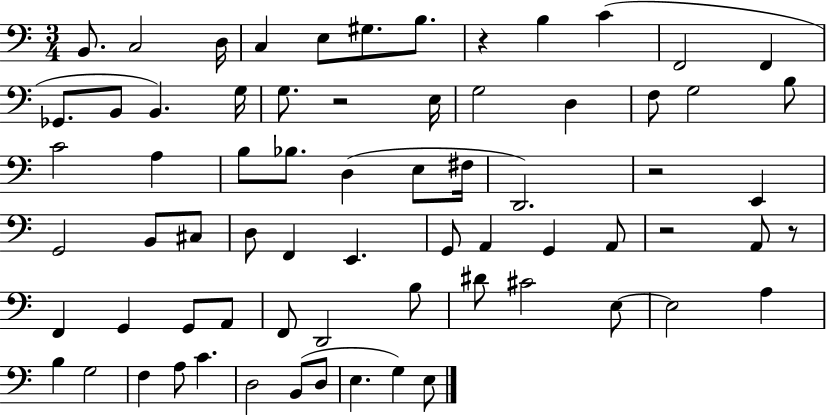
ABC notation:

X:1
T:
M:3/4
L:1/8
K:C clef=bass
B,,3/2 C,4 D,/2 | C,2 E, ^G,3/2 B,3/2 | z2 B,2 (C2 | F,,4 F,,2 |
_G,,3/2 B,, B,,3) =G,/2 | G,3/2 z4 E,/2 | G,4 D,2 | F, G,4 B, |
C4 A,2 | B, _B,3/2 (D,2 E, ^F,/2 | D,,6) | z4 E,,2 |
G,,4 B,, ^C, | D, F,,2 E,,3 | G,, A,,2 G,,2 A,, | z4 A,, z |
F,,2 G,,2 G,, A,, | F,, D,,4 B, | ^D ^C4 E,- | E,4 A,2 |
B,2 G,4 | F,2 A, C3 | D,4 (B,, D, | E,3 G,2) E, |]